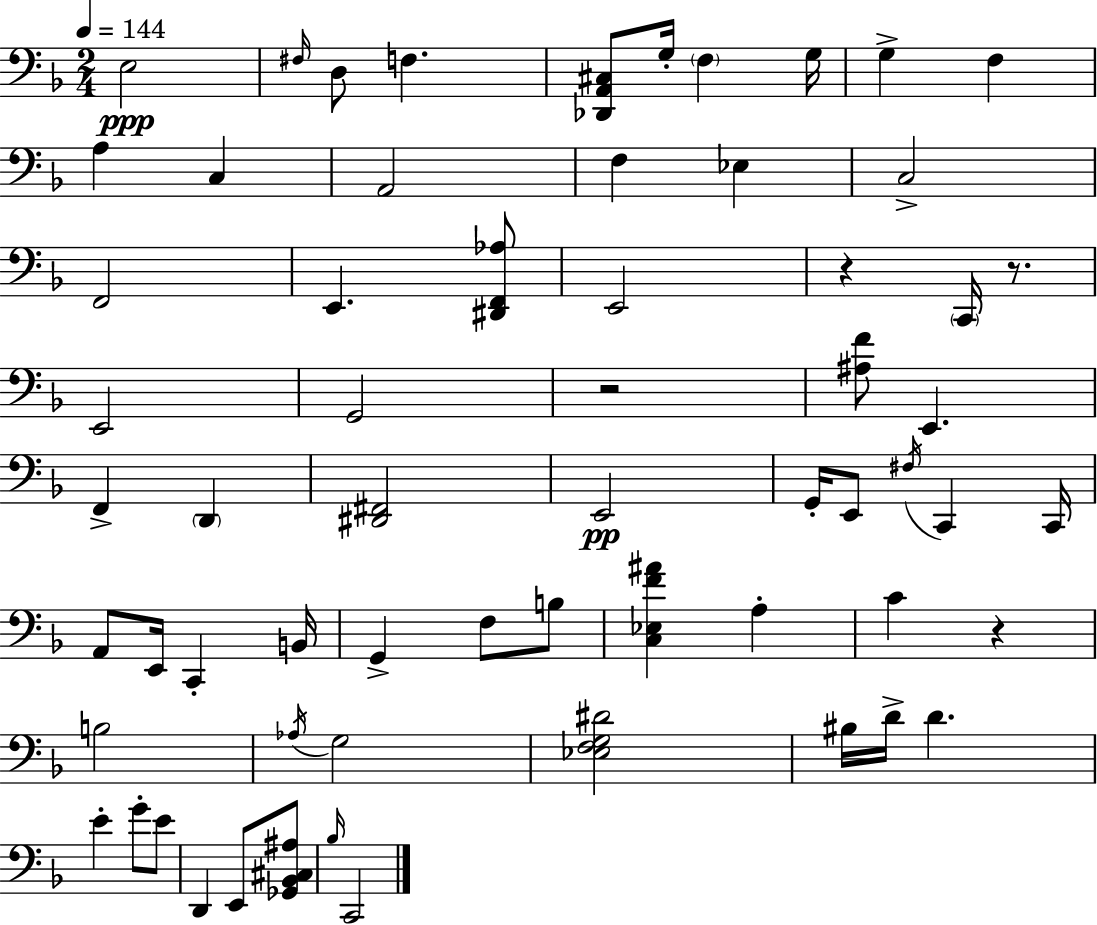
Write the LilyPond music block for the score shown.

{
  \clef bass
  \numericTimeSignature
  \time 2/4
  \key d \minor
  \tempo 4 = 144
  e2\ppp | \grace { fis16 } d8 f4. | <des, a, cis>8 g16-. \parenthesize f4 g16 | g4-> f4 | \break a4 c4 | a,2 | f4 ees4 | c2-> | \break f,2 | e,4. <dis, f, aes>8 | e,2 | r4 \parenthesize c,16 r8. | \break e,2 | g,2 | r2 | <ais f'>8 e,4. | \break f,4-> \parenthesize d,4 | <dis, fis,>2 | e,2\pp | g,16-. e,8 \acciaccatura { fis16 } c,4 c,16 | \break a,8 e,16 c,4-. b,16 | g,4-> f8 b8 | <c ees f' ais'>4 a4-. | c'4 r4 | \break b2 | \acciaccatura { aes16 } g2 | <ees f g dis'>2 | bis16 d'16-> d'4. | \break e'4-. g'8-. e'8 | d,4 e,8 <ges, bes, cis ais>8 | \grace { bes16 } c,2 | \bar "|."
}